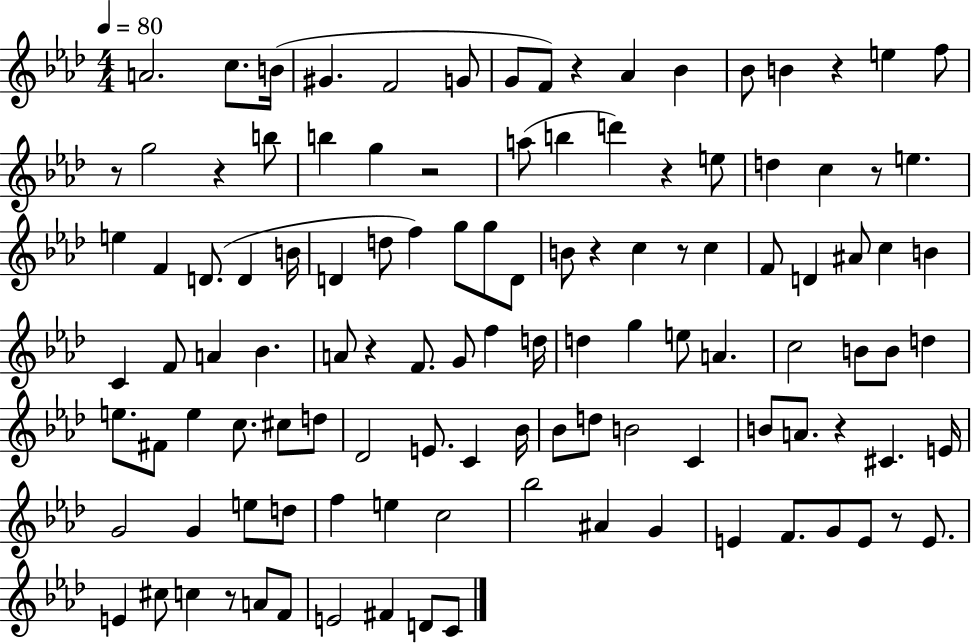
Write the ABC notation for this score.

X:1
T:
M:4/4
L:1/8
Q:1/4=80
K:Ab
=A6 c3/2 (=B/2 | ^G3 F4 =G | G F) z2 A2 B2 | B =B2 z2 =e2 f |
z g4 z2 =b | =b2 g2 z4 | (=a =b2 =d'2) z2 =e | =d2 c2 z =e3 |
=e2 F2 (=D3/2 =D2 =B/2 | =D2 =d f2) g g =D | =B z2 c2 z c2 | F =D2 ^A c2 =B2 |
C2 F =A2 B3 | =A z2 F3/2 G f2 =d/2 | =d2 g2 =e =A3 | c4 =B =B =d2 |
=e3/2 ^F =e2 c3/2 ^c =d | D4 =E3/2 C2 B/2 | B =d =B4 C2 | =B =A3/2 z2 ^C3 =E/2 |
G4 G2 =e =d | f2 =e2 c4 | b4 ^A2 G2 | =E2 F3/2 G =E z =E3/2 |
=E2 ^c =c2 z =A F | =E4 ^F2 =D C |]